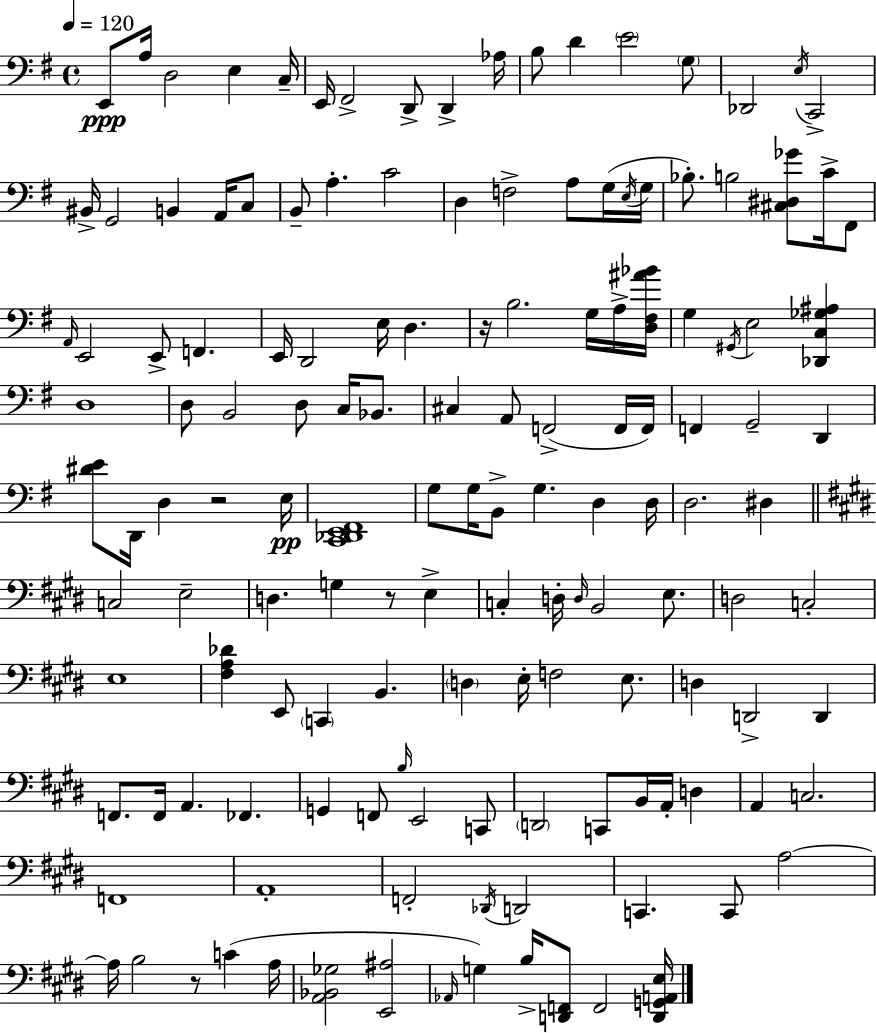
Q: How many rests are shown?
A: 4